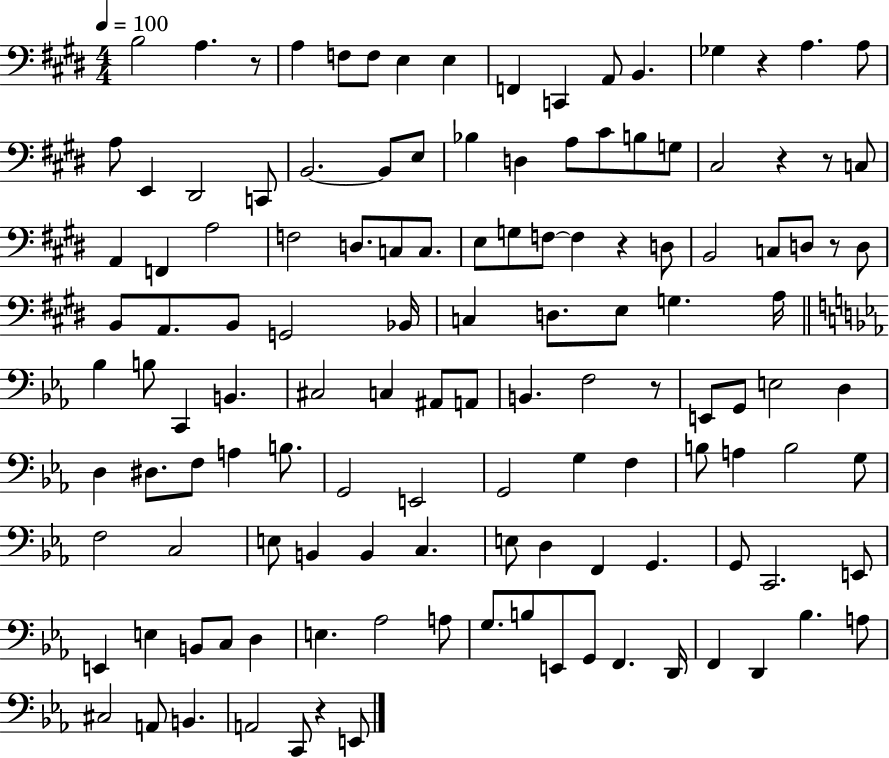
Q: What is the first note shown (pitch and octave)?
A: B3